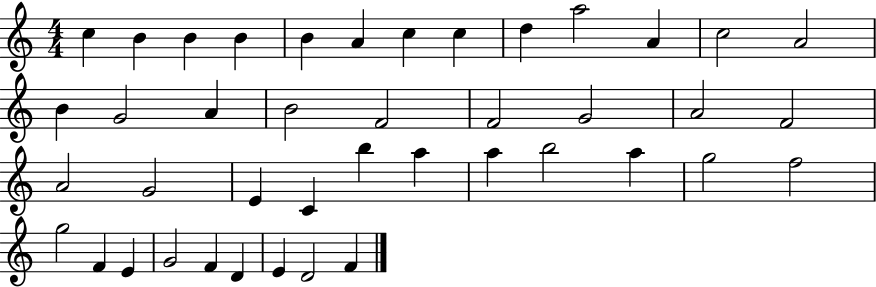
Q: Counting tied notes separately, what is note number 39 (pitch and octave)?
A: D4